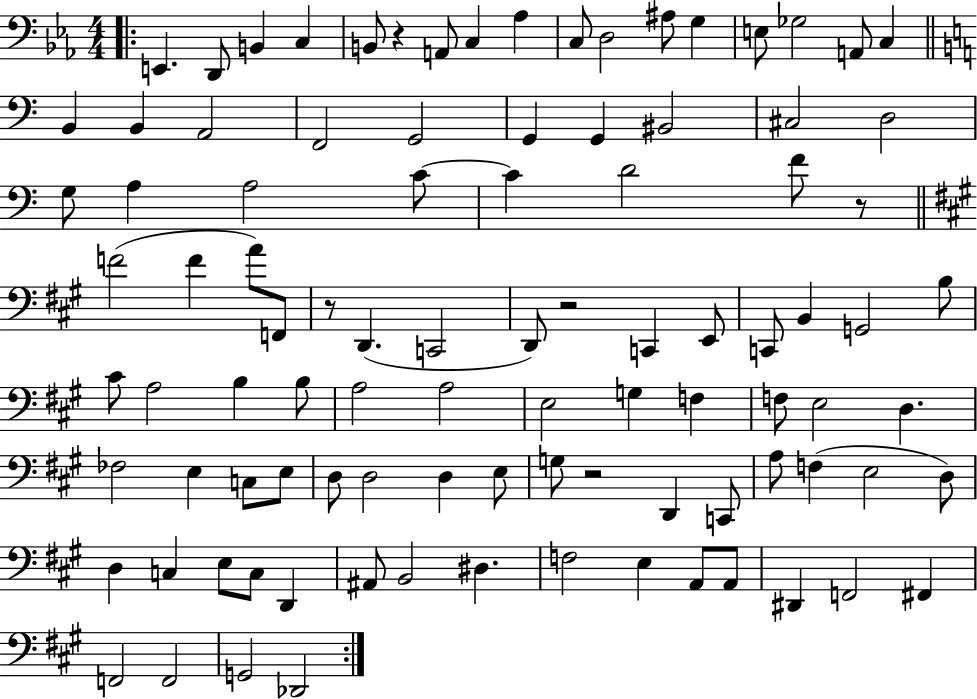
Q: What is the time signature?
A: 4/4